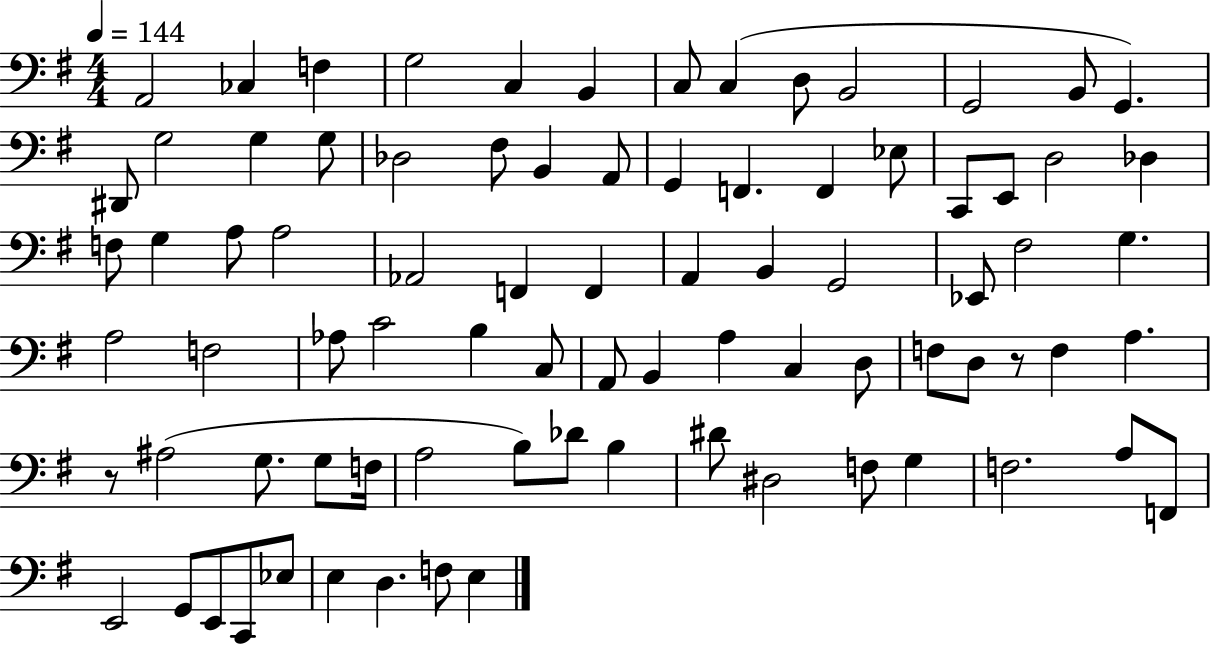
A2/h Cb3/q F3/q G3/h C3/q B2/q C3/e C3/q D3/e B2/h G2/h B2/e G2/q. D#2/e G3/h G3/q G3/e Db3/h F#3/e B2/q A2/e G2/q F2/q. F2/q Eb3/e C2/e E2/e D3/h Db3/q F3/e G3/q A3/e A3/h Ab2/h F2/q F2/q A2/q B2/q G2/h Eb2/e F#3/h G3/q. A3/h F3/h Ab3/e C4/h B3/q C3/e A2/e B2/q A3/q C3/q D3/e F3/e D3/e R/e F3/q A3/q. R/e A#3/h G3/e. G3/e F3/s A3/h B3/e Db4/e B3/q D#4/e D#3/h F3/e G3/q F3/h. A3/e F2/e E2/h G2/e E2/e C2/e Eb3/e E3/q D3/q. F3/e E3/q